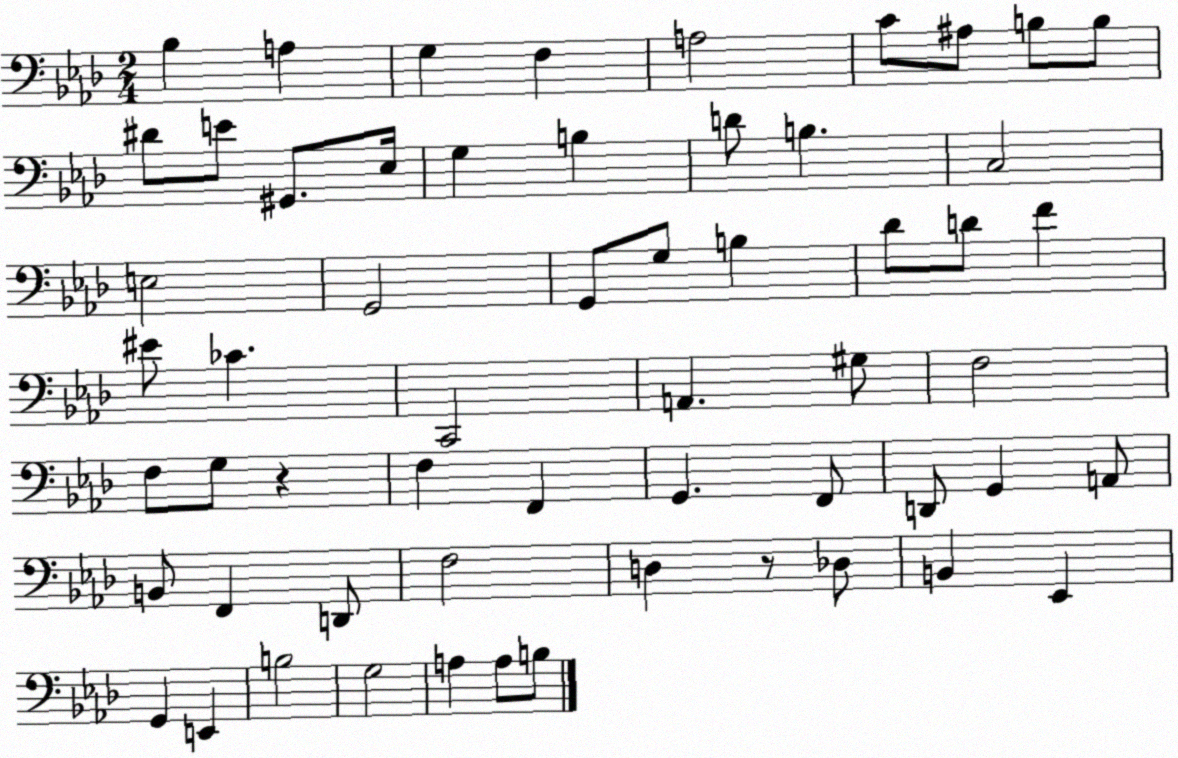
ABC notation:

X:1
T:
M:2/4
L:1/8
K:Ab clef=bass
B,2 =A,2 | G,2 F,2 | =A,4 | C ^A, =B, =B, |
^D =E ^G,,3/2 _E,/2 | G,2 =B,2 | =D =B,3 | C,4 |
=E,4 | G,,4 | G,, G, =B,2 | D =D F2 |
^E _C3 | C,,4 | =A,,3 ^G, | F,4 |
F, G, z2 | F,2 F,,2 | G,,3 F,, | =D,, G,,2 =A,, |
=B,, F,,2 =D,, | F,4 | =D,2 z _D, | =B,,2 E,,2 |
G,,2 =E,,2 | =B,4 | G,4 | =A,2 =A, =B, |]